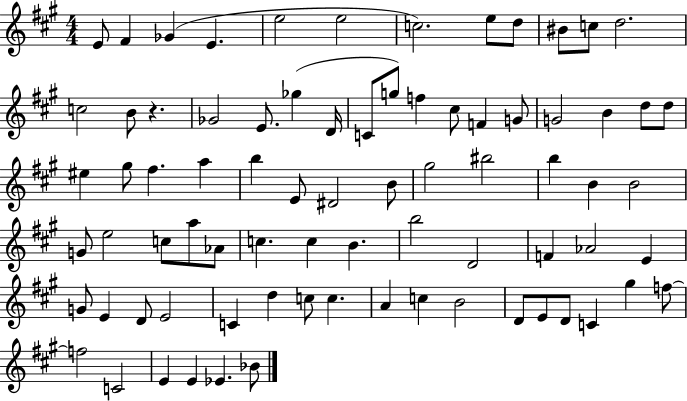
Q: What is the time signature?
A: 4/4